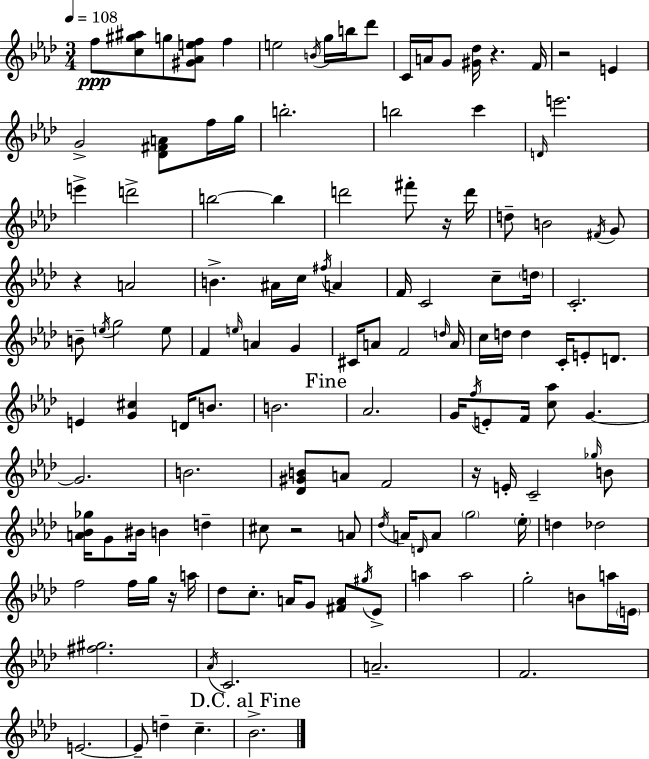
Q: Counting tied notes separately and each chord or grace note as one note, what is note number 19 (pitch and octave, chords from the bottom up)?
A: F5